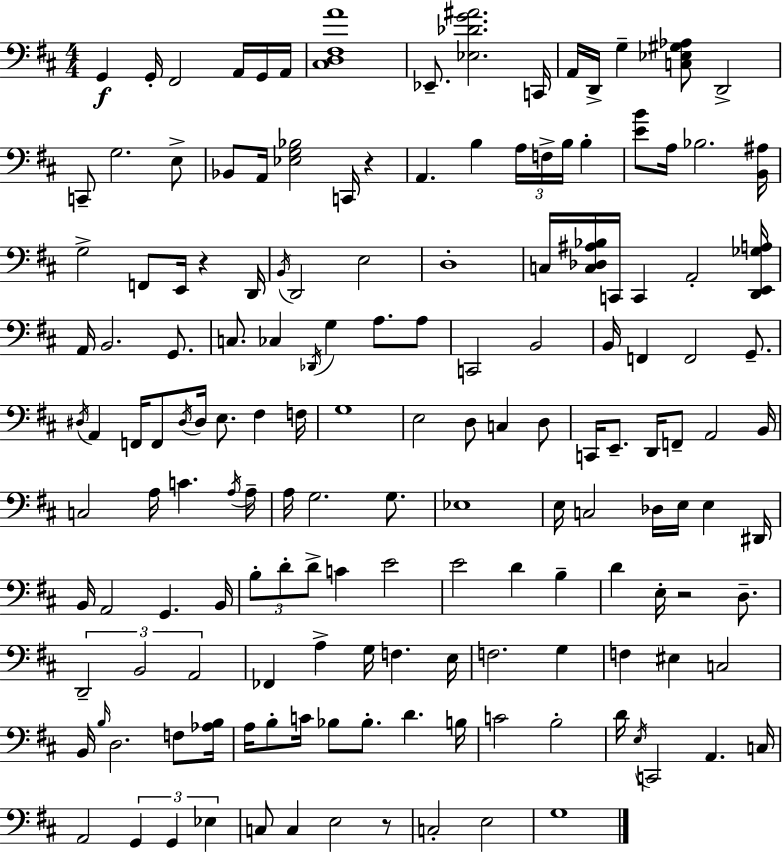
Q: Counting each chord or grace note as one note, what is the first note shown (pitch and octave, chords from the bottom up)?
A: G2